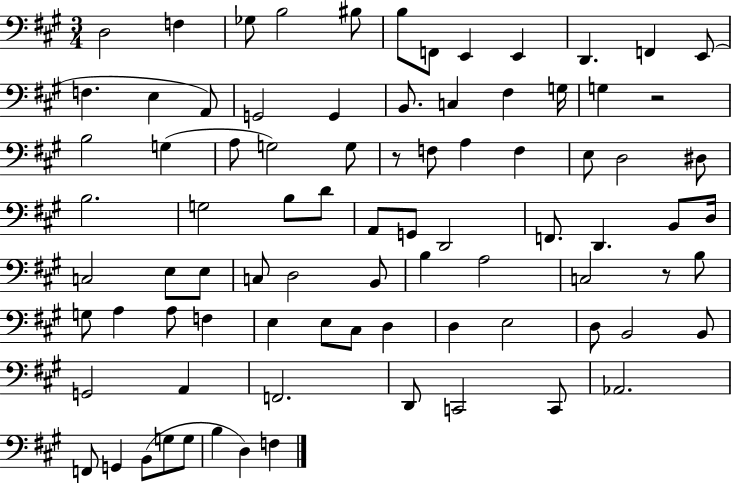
{
  \clef bass
  \numericTimeSignature
  \time 3/4
  \key a \major
  d2 f4 | ges8 b2 bis8 | b8 f,8 e,4 e,4 | d,4. f,4 e,8( | \break f4. e4 a,8) | g,2 g,4 | b,8. c4 fis4 g16 | g4 r2 | \break b2 g4( | a8 g2) g8 | r8 f8 a4 f4 | e8 d2 dis8 | \break b2. | g2 b8 d'8 | a,8 g,8 d,2 | f,8. d,4. b,8 d16 | \break c2 e8 e8 | c8 d2 b,8 | b4 a2 | c2 r8 b8 | \break g8 a4 a8 f4 | e4 e8 cis8 d4 | d4 e2 | d8 b,2 b,8 | \break g,2 a,4 | f,2. | d,8 c,2 c,8 | aes,2. | \break f,8 g,4 b,8( g8 g8 | b4 d4) f4 | \bar "|."
}